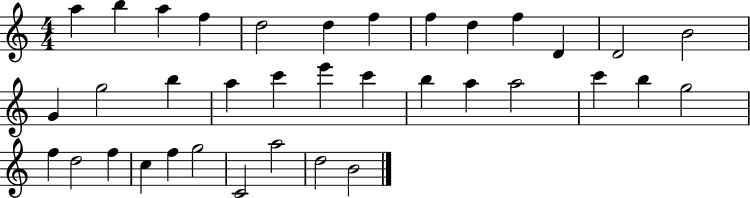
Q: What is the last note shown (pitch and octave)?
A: B4